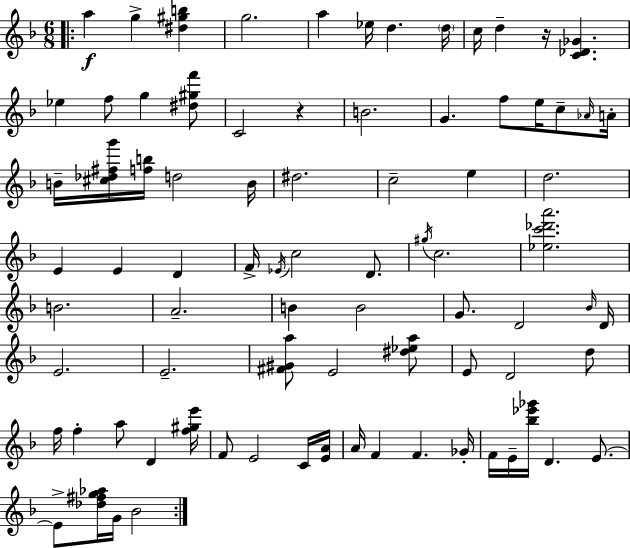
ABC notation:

X:1
T:
M:6/8
L:1/8
K:F
|: !f!a2 !accent!g2 [^d^g=b]2 | g6 | a2 _e/2 d3 d/2 | c/2 !tenuto!d2 z/2 [C_D_G]3 |
_e2 f g2 [^d^gf'] | C4 z2 | =B6 | G3 f e/2 !tenuto!c {_A/2} .=A/2 |
!tenuto!=B/2 [^c_d^fg']/2 [=f=b]/2 =d4 =B/2 | ^d6 | !tenuto!c4 e2 | d6 |
E2 E2 D2 | !accent!F/2 {/_E/2} c4 D3/2 | {/^g/2} c6 | [_ec'_d'a']6 |
=B6 | !tenuto!A6 | =B2 =B4 | G3/2 D4 {B/2} D/2 |
E6 | !tenuto!E6 | [^F^Ga] E4 [^d_ea] | E D4 d |
f/2 .f2 a D2 [f^ge']/2 | F E4 C/2 [EA]/2 | A/2 F2 F3 ._G/2 | F/2 !tenuto!E/2 [b_e'_g']/2 D3 =E3/2- |
!accent!E [_d^fg_a]/2 G/2 B4 :|